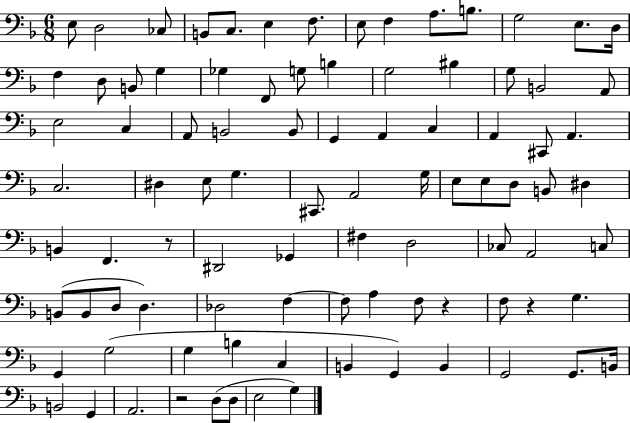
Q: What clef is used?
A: bass